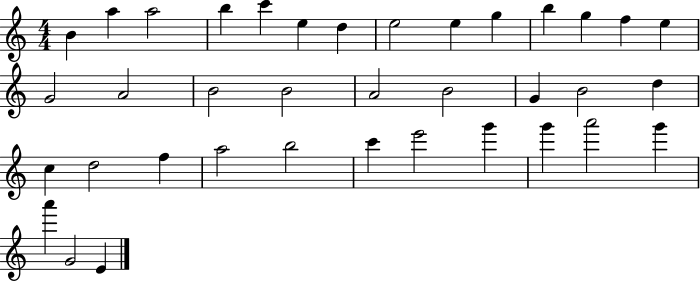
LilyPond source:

{
  \clef treble
  \numericTimeSignature
  \time 4/4
  \key c \major
  b'4 a''4 a''2 | b''4 c'''4 e''4 d''4 | e''2 e''4 g''4 | b''4 g''4 f''4 e''4 | \break g'2 a'2 | b'2 b'2 | a'2 b'2 | g'4 b'2 d''4 | \break c''4 d''2 f''4 | a''2 b''2 | c'''4 e'''2 g'''4 | g'''4 a'''2 g'''4 | \break a'''4 g'2 e'4 | \bar "|."
}